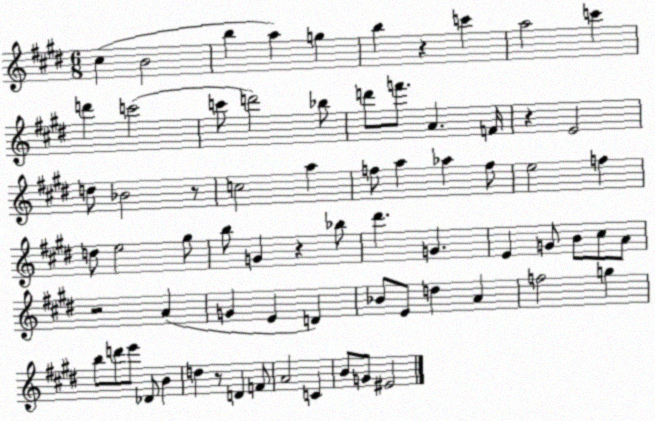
X:1
T:
M:6/8
L:1/8
K:E
(c2 B4 | b2 a2) =g2 | b2 z2 =c'2 | a4 =c'2 |
=d'2 (=c'4 | =c' =d'4) _b | =d' =f'3/2 A3 =F/2 | z2 E4 |
=d _B4 z | =c4 a2 | =f a2 _a2 =f | e4 =f2 |
=d e4 g | b =G2 z2 _b | d'3 =G3 | E2 =G B c A |
z4 (A2 | =G2 E2 =D2) | _B E =d2 A2 | =f4 =g2 |
b =d' e' _D B2 | =d2 z =D2 =F | A4 =C2 | B =G ^E4 |]